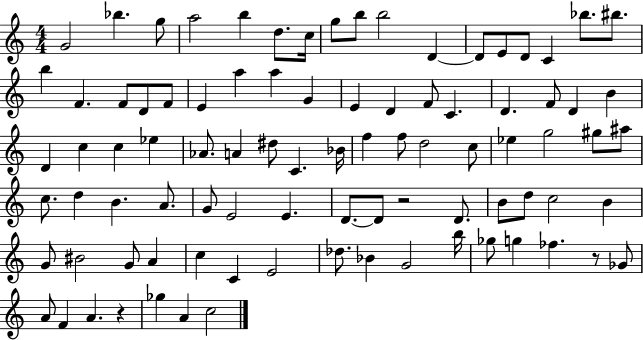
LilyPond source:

{
  \clef treble
  \numericTimeSignature
  \time 4/4
  \key c \major
  g'2 bes''4. g''8 | a''2 b''4 d''8. c''16 | g''8 b''8 b''2 d'4~ | d'8 e'8 d'8 c'4 bes''8. bis''8. | \break b''4 f'4. f'8 d'8 f'8 | e'4 a''4 a''4 g'4 | e'4 d'4 f'8 c'4. | d'4. f'8 d'4 b'4 | \break d'4 c''4 c''4 ees''4 | aes'8. a'4 dis''8 c'4. bes'16 | f''4 f''8 d''2 c''8 | ees''4 g''2 gis''8 ais''8 | \break c''8. d''4 b'4. a'8. | g'8 e'2 e'4. | d'8.~ d'8 r2 d'8. | b'8 d''8 c''2 b'4 | \break g'8 bis'2 g'8 a'4 | c''4 c'4 e'2 | des''8. bes'4 g'2 b''16 | ges''8 g''4 fes''4. r8 ges'8 | \break a'8 f'4 a'4. r4 | ges''4 a'4 c''2 | \bar "|."
}